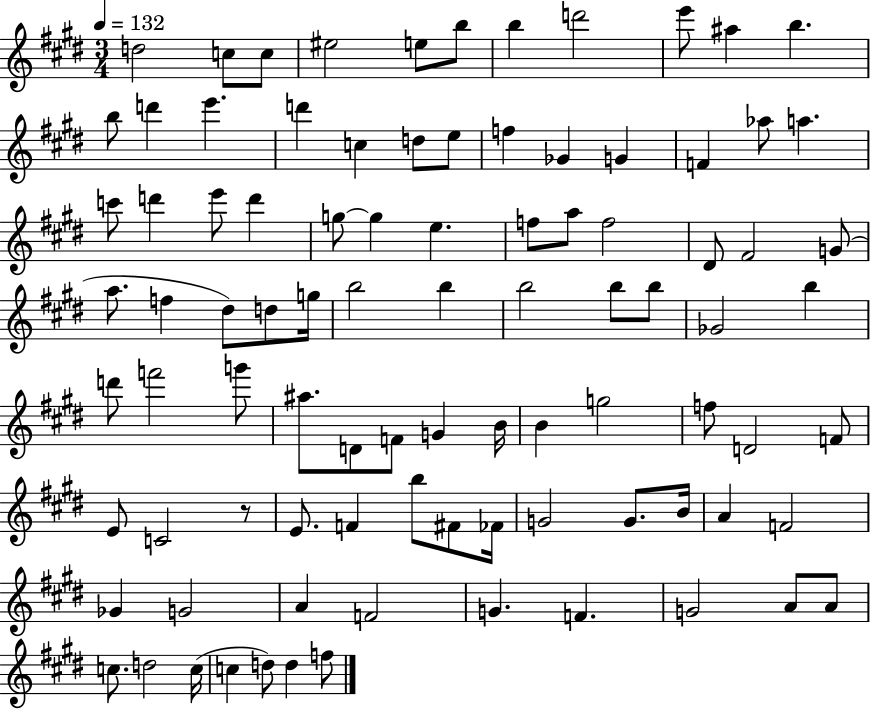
{
  \clef treble
  \numericTimeSignature
  \time 3/4
  \key e \major
  \tempo 4 = 132
  d''2 c''8 c''8 | eis''2 e''8 b''8 | b''4 d'''2 | e'''8 ais''4 b''4. | \break b''8 d'''4 e'''4. | d'''4 c''4 d''8 e''8 | f''4 ges'4 g'4 | f'4 aes''8 a''4. | \break c'''8 d'''4 e'''8 d'''4 | g''8~ g''4 e''4. | f''8 a''8 f''2 | dis'8 fis'2 g'8( | \break a''8. f''4 dis''8) d''8 g''16 | b''2 b''4 | b''2 b''8 b''8 | ges'2 b''4 | \break d'''8 f'''2 g'''8 | ais''8. d'8 f'8 g'4 b'16 | b'4 g''2 | f''8 d'2 f'8 | \break e'8 c'2 r8 | e'8. f'4 b''8 fis'8 fes'16 | g'2 g'8. b'16 | a'4 f'2 | \break ges'4 g'2 | a'4 f'2 | g'4. f'4. | g'2 a'8 a'8 | \break c''8. d''2 c''16( | c''4 d''8) d''4 f''8 | \bar "|."
}